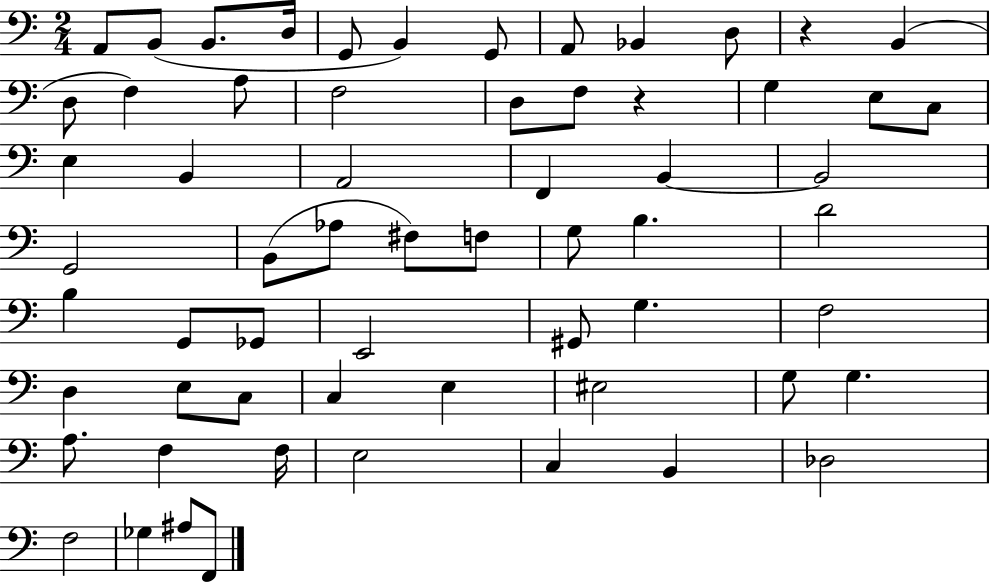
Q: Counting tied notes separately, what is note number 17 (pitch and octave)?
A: F3